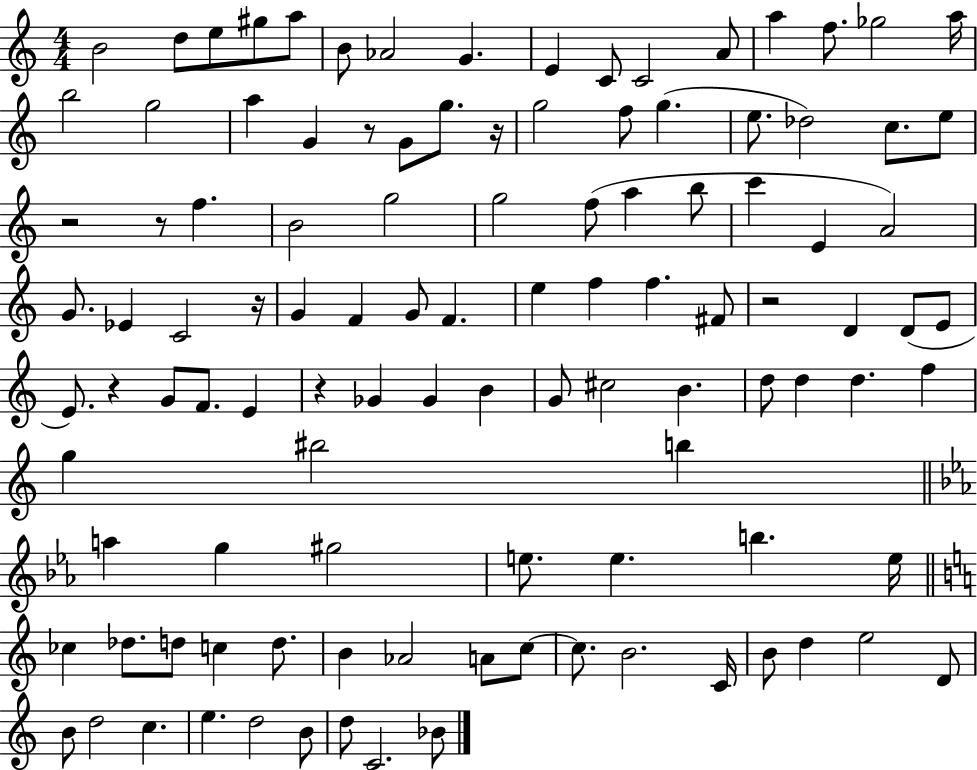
B4/h D5/e E5/e G#5/e A5/e B4/e Ab4/h G4/q. E4/q C4/e C4/h A4/e A5/q F5/e. Gb5/h A5/s B5/h G5/h A5/q G4/q R/e G4/e G5/e. R/s G5/h F5/e G5/q. E5/e. Db5/h C5/e. E5/e R/h R/e F5/q. B4/h G5/h G5/h F5/e A5/q B5/e C6/q E4/q A4/h G4/e. Eb4/q C4/h R/s G4/q F4/q G4/e F4/q. E5/q F5/q F5/q. F#4/e R/h D4/q D4/e E4/e E4/e. R/q G4/e F4/e. E4/q R/q Gb4/q Gb4/q B4/q G4/e C#5/h B4/q. D5/e D5/q D5/q. F5/q G5/q B#5/h B5/q A5/q G5/q G#5/h E5/e. E5/q. B5/q. E5/s Cb5/q Db5/e. D5/e C5/q D5/e. B4/q Ab4/h A4/e C5/e C5/e. B4/h. C4/s B4/e D5/q E5/h D4/e B4/e D5/h C5/q. E5/q. D5/h B4/e D5/e C4/h. Bb4/e